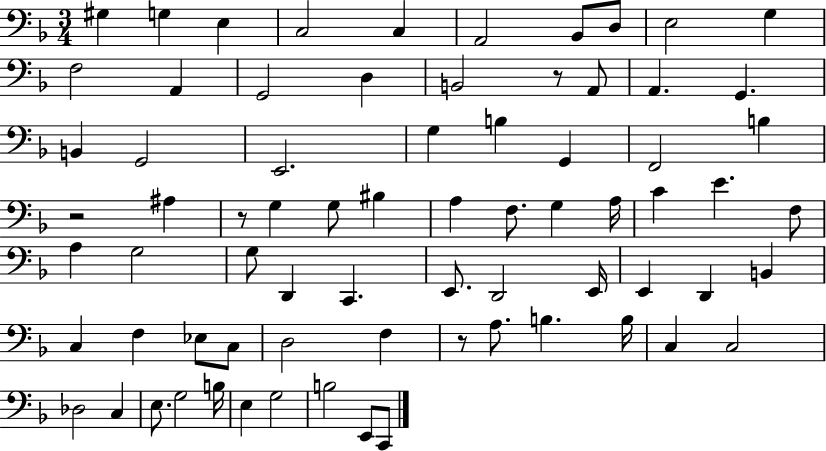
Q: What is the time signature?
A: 3/4